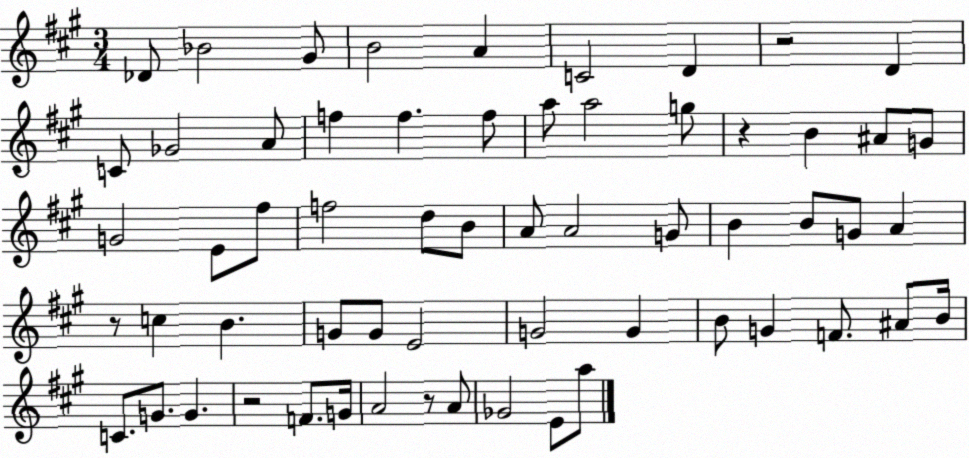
X:1
T:
M:3/4
L:1/8
K:A
_D _B4 G | B4 A2 | =C4 D2 | z4 D2 |
=C _G4 A | =f2 =f3 =f | a a4 =g | z2 B2 ^A =G |
=G4 E f | =f4 d B | A A4 =G | B2 B =G A2 |
z =c2 B3 | =G =G E4 | =G4 =G2 | B =G2 =F3/2 ^A B/2 |
=C3/2 =G3/2 =G3 | z4 =F3/2 =G/2 | A4 z A | _G4 E a |]